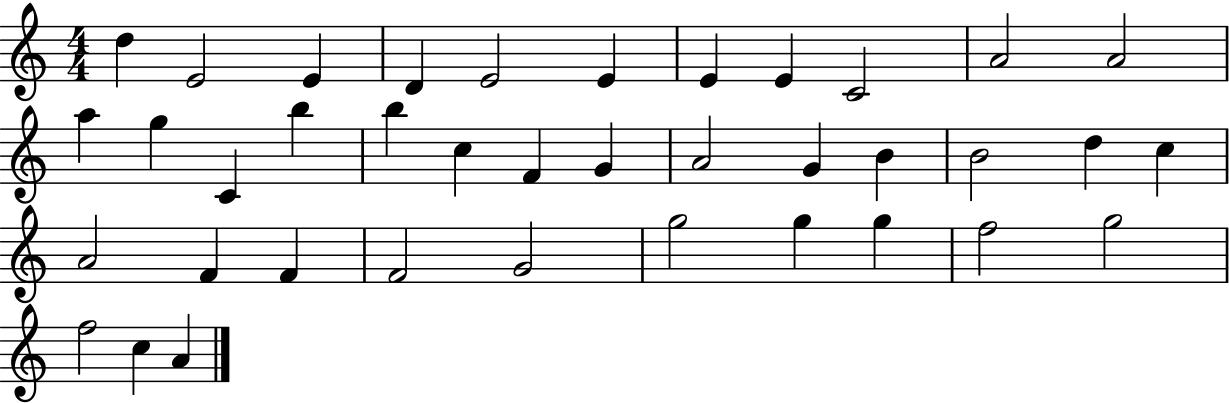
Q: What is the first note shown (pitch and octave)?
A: D5